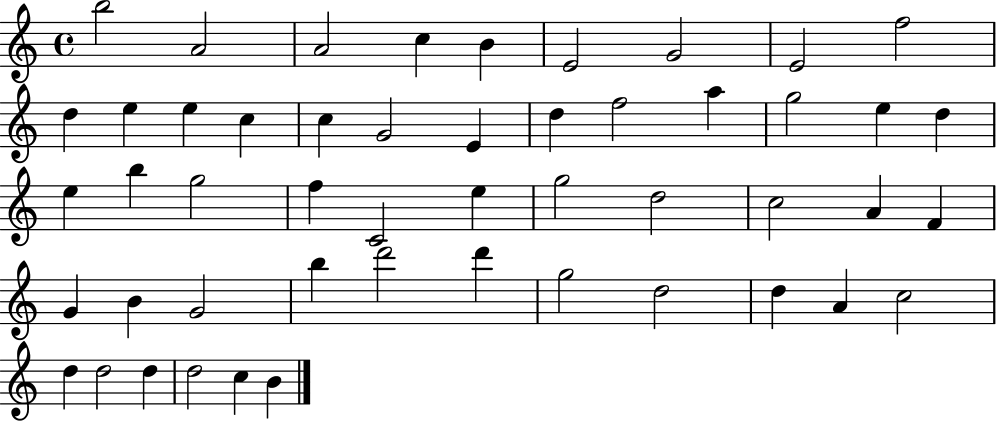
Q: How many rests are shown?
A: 0